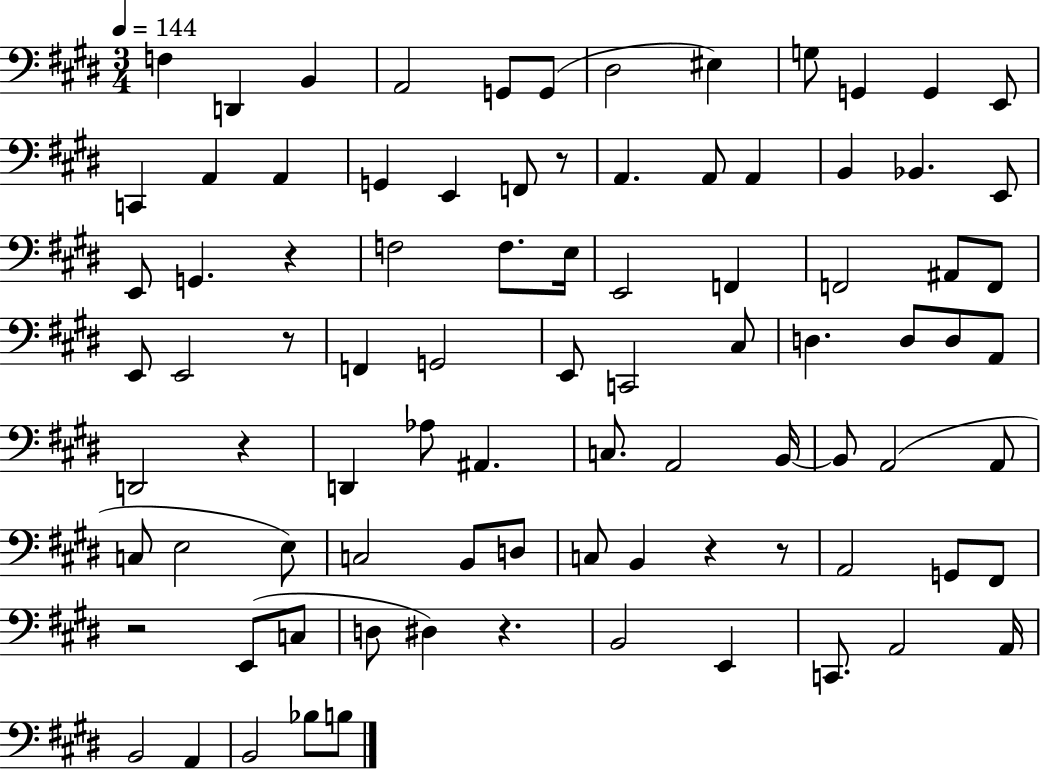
{
  \clef bass
  \numericTimeSignature
  \time 3/4
  \key e \major
  \tempo 4 = 144
  f4 d,4 b,4 | a,2 g,8 g,8( | dis2 eis4) | g8 g,4 g,4 e,8 | \break c,4 a,4 a,4 | g,4 e,4 f,8 r8 | a,4. a,8 a,4 | b,4 bes,4. e,8 | \break e,8 g,4. r4 | f2 f8. e16 | e,2 f,4 | f,2 ais,8 f,8 | \break e,8 e,2 r8 | f,4 g,2 | e,8 c,2 cis8 | d4. d8 d8 a,8 | \break d,2 r4 | d,4 aes8 ais,4. | c8. a,2 b,16~ | b,8 a,2( a,8 | \break c8 e2 e8) | c2 b,8 d8 | c8 b,4 r4 r8 | a,2 g,8 fis,8 | \break r2 e,8( c8 | d8 dis4) r4. | b,2 e,4 | c,8. a,2 a,16 | \break b,2 a,4 | b,2 bes8 b8 | \bar "|."
}